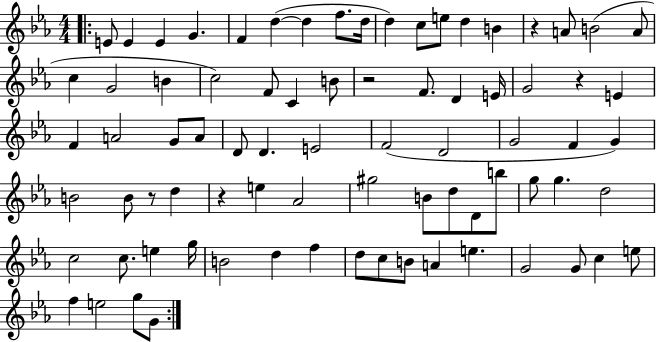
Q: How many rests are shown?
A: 5